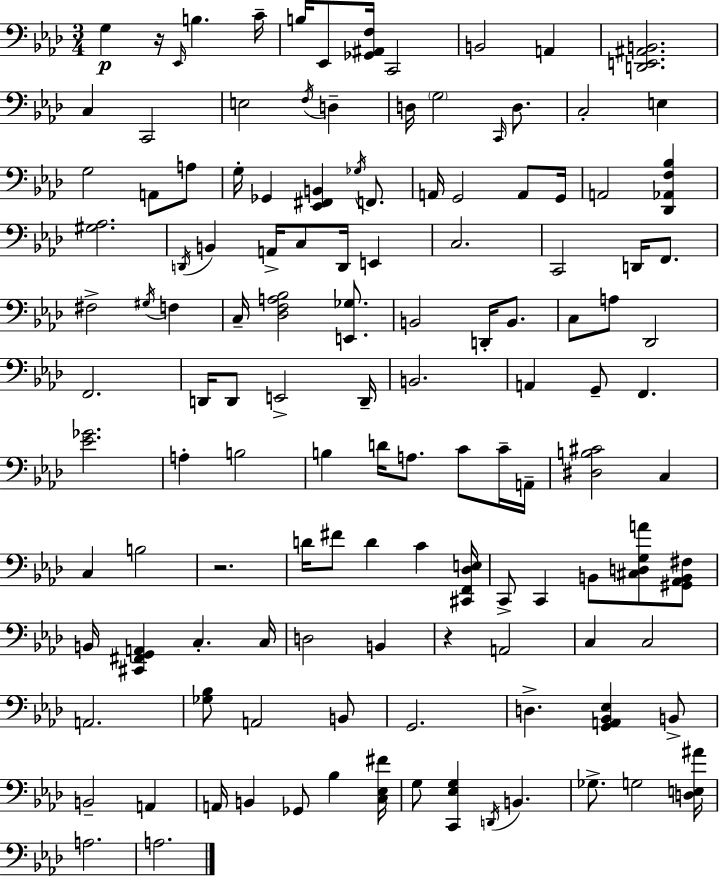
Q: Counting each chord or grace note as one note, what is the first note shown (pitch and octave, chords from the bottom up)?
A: G3